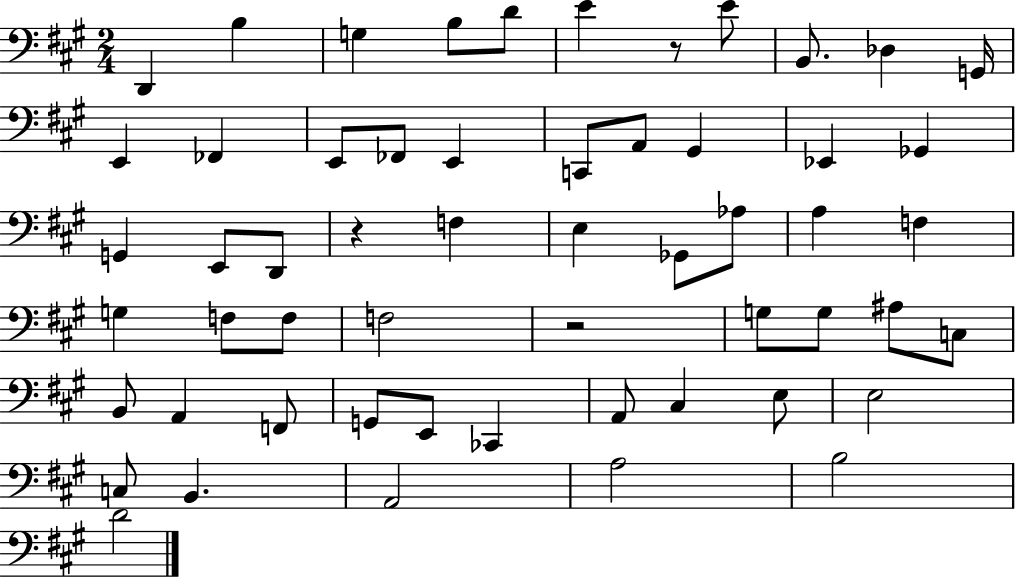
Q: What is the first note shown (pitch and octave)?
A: D2